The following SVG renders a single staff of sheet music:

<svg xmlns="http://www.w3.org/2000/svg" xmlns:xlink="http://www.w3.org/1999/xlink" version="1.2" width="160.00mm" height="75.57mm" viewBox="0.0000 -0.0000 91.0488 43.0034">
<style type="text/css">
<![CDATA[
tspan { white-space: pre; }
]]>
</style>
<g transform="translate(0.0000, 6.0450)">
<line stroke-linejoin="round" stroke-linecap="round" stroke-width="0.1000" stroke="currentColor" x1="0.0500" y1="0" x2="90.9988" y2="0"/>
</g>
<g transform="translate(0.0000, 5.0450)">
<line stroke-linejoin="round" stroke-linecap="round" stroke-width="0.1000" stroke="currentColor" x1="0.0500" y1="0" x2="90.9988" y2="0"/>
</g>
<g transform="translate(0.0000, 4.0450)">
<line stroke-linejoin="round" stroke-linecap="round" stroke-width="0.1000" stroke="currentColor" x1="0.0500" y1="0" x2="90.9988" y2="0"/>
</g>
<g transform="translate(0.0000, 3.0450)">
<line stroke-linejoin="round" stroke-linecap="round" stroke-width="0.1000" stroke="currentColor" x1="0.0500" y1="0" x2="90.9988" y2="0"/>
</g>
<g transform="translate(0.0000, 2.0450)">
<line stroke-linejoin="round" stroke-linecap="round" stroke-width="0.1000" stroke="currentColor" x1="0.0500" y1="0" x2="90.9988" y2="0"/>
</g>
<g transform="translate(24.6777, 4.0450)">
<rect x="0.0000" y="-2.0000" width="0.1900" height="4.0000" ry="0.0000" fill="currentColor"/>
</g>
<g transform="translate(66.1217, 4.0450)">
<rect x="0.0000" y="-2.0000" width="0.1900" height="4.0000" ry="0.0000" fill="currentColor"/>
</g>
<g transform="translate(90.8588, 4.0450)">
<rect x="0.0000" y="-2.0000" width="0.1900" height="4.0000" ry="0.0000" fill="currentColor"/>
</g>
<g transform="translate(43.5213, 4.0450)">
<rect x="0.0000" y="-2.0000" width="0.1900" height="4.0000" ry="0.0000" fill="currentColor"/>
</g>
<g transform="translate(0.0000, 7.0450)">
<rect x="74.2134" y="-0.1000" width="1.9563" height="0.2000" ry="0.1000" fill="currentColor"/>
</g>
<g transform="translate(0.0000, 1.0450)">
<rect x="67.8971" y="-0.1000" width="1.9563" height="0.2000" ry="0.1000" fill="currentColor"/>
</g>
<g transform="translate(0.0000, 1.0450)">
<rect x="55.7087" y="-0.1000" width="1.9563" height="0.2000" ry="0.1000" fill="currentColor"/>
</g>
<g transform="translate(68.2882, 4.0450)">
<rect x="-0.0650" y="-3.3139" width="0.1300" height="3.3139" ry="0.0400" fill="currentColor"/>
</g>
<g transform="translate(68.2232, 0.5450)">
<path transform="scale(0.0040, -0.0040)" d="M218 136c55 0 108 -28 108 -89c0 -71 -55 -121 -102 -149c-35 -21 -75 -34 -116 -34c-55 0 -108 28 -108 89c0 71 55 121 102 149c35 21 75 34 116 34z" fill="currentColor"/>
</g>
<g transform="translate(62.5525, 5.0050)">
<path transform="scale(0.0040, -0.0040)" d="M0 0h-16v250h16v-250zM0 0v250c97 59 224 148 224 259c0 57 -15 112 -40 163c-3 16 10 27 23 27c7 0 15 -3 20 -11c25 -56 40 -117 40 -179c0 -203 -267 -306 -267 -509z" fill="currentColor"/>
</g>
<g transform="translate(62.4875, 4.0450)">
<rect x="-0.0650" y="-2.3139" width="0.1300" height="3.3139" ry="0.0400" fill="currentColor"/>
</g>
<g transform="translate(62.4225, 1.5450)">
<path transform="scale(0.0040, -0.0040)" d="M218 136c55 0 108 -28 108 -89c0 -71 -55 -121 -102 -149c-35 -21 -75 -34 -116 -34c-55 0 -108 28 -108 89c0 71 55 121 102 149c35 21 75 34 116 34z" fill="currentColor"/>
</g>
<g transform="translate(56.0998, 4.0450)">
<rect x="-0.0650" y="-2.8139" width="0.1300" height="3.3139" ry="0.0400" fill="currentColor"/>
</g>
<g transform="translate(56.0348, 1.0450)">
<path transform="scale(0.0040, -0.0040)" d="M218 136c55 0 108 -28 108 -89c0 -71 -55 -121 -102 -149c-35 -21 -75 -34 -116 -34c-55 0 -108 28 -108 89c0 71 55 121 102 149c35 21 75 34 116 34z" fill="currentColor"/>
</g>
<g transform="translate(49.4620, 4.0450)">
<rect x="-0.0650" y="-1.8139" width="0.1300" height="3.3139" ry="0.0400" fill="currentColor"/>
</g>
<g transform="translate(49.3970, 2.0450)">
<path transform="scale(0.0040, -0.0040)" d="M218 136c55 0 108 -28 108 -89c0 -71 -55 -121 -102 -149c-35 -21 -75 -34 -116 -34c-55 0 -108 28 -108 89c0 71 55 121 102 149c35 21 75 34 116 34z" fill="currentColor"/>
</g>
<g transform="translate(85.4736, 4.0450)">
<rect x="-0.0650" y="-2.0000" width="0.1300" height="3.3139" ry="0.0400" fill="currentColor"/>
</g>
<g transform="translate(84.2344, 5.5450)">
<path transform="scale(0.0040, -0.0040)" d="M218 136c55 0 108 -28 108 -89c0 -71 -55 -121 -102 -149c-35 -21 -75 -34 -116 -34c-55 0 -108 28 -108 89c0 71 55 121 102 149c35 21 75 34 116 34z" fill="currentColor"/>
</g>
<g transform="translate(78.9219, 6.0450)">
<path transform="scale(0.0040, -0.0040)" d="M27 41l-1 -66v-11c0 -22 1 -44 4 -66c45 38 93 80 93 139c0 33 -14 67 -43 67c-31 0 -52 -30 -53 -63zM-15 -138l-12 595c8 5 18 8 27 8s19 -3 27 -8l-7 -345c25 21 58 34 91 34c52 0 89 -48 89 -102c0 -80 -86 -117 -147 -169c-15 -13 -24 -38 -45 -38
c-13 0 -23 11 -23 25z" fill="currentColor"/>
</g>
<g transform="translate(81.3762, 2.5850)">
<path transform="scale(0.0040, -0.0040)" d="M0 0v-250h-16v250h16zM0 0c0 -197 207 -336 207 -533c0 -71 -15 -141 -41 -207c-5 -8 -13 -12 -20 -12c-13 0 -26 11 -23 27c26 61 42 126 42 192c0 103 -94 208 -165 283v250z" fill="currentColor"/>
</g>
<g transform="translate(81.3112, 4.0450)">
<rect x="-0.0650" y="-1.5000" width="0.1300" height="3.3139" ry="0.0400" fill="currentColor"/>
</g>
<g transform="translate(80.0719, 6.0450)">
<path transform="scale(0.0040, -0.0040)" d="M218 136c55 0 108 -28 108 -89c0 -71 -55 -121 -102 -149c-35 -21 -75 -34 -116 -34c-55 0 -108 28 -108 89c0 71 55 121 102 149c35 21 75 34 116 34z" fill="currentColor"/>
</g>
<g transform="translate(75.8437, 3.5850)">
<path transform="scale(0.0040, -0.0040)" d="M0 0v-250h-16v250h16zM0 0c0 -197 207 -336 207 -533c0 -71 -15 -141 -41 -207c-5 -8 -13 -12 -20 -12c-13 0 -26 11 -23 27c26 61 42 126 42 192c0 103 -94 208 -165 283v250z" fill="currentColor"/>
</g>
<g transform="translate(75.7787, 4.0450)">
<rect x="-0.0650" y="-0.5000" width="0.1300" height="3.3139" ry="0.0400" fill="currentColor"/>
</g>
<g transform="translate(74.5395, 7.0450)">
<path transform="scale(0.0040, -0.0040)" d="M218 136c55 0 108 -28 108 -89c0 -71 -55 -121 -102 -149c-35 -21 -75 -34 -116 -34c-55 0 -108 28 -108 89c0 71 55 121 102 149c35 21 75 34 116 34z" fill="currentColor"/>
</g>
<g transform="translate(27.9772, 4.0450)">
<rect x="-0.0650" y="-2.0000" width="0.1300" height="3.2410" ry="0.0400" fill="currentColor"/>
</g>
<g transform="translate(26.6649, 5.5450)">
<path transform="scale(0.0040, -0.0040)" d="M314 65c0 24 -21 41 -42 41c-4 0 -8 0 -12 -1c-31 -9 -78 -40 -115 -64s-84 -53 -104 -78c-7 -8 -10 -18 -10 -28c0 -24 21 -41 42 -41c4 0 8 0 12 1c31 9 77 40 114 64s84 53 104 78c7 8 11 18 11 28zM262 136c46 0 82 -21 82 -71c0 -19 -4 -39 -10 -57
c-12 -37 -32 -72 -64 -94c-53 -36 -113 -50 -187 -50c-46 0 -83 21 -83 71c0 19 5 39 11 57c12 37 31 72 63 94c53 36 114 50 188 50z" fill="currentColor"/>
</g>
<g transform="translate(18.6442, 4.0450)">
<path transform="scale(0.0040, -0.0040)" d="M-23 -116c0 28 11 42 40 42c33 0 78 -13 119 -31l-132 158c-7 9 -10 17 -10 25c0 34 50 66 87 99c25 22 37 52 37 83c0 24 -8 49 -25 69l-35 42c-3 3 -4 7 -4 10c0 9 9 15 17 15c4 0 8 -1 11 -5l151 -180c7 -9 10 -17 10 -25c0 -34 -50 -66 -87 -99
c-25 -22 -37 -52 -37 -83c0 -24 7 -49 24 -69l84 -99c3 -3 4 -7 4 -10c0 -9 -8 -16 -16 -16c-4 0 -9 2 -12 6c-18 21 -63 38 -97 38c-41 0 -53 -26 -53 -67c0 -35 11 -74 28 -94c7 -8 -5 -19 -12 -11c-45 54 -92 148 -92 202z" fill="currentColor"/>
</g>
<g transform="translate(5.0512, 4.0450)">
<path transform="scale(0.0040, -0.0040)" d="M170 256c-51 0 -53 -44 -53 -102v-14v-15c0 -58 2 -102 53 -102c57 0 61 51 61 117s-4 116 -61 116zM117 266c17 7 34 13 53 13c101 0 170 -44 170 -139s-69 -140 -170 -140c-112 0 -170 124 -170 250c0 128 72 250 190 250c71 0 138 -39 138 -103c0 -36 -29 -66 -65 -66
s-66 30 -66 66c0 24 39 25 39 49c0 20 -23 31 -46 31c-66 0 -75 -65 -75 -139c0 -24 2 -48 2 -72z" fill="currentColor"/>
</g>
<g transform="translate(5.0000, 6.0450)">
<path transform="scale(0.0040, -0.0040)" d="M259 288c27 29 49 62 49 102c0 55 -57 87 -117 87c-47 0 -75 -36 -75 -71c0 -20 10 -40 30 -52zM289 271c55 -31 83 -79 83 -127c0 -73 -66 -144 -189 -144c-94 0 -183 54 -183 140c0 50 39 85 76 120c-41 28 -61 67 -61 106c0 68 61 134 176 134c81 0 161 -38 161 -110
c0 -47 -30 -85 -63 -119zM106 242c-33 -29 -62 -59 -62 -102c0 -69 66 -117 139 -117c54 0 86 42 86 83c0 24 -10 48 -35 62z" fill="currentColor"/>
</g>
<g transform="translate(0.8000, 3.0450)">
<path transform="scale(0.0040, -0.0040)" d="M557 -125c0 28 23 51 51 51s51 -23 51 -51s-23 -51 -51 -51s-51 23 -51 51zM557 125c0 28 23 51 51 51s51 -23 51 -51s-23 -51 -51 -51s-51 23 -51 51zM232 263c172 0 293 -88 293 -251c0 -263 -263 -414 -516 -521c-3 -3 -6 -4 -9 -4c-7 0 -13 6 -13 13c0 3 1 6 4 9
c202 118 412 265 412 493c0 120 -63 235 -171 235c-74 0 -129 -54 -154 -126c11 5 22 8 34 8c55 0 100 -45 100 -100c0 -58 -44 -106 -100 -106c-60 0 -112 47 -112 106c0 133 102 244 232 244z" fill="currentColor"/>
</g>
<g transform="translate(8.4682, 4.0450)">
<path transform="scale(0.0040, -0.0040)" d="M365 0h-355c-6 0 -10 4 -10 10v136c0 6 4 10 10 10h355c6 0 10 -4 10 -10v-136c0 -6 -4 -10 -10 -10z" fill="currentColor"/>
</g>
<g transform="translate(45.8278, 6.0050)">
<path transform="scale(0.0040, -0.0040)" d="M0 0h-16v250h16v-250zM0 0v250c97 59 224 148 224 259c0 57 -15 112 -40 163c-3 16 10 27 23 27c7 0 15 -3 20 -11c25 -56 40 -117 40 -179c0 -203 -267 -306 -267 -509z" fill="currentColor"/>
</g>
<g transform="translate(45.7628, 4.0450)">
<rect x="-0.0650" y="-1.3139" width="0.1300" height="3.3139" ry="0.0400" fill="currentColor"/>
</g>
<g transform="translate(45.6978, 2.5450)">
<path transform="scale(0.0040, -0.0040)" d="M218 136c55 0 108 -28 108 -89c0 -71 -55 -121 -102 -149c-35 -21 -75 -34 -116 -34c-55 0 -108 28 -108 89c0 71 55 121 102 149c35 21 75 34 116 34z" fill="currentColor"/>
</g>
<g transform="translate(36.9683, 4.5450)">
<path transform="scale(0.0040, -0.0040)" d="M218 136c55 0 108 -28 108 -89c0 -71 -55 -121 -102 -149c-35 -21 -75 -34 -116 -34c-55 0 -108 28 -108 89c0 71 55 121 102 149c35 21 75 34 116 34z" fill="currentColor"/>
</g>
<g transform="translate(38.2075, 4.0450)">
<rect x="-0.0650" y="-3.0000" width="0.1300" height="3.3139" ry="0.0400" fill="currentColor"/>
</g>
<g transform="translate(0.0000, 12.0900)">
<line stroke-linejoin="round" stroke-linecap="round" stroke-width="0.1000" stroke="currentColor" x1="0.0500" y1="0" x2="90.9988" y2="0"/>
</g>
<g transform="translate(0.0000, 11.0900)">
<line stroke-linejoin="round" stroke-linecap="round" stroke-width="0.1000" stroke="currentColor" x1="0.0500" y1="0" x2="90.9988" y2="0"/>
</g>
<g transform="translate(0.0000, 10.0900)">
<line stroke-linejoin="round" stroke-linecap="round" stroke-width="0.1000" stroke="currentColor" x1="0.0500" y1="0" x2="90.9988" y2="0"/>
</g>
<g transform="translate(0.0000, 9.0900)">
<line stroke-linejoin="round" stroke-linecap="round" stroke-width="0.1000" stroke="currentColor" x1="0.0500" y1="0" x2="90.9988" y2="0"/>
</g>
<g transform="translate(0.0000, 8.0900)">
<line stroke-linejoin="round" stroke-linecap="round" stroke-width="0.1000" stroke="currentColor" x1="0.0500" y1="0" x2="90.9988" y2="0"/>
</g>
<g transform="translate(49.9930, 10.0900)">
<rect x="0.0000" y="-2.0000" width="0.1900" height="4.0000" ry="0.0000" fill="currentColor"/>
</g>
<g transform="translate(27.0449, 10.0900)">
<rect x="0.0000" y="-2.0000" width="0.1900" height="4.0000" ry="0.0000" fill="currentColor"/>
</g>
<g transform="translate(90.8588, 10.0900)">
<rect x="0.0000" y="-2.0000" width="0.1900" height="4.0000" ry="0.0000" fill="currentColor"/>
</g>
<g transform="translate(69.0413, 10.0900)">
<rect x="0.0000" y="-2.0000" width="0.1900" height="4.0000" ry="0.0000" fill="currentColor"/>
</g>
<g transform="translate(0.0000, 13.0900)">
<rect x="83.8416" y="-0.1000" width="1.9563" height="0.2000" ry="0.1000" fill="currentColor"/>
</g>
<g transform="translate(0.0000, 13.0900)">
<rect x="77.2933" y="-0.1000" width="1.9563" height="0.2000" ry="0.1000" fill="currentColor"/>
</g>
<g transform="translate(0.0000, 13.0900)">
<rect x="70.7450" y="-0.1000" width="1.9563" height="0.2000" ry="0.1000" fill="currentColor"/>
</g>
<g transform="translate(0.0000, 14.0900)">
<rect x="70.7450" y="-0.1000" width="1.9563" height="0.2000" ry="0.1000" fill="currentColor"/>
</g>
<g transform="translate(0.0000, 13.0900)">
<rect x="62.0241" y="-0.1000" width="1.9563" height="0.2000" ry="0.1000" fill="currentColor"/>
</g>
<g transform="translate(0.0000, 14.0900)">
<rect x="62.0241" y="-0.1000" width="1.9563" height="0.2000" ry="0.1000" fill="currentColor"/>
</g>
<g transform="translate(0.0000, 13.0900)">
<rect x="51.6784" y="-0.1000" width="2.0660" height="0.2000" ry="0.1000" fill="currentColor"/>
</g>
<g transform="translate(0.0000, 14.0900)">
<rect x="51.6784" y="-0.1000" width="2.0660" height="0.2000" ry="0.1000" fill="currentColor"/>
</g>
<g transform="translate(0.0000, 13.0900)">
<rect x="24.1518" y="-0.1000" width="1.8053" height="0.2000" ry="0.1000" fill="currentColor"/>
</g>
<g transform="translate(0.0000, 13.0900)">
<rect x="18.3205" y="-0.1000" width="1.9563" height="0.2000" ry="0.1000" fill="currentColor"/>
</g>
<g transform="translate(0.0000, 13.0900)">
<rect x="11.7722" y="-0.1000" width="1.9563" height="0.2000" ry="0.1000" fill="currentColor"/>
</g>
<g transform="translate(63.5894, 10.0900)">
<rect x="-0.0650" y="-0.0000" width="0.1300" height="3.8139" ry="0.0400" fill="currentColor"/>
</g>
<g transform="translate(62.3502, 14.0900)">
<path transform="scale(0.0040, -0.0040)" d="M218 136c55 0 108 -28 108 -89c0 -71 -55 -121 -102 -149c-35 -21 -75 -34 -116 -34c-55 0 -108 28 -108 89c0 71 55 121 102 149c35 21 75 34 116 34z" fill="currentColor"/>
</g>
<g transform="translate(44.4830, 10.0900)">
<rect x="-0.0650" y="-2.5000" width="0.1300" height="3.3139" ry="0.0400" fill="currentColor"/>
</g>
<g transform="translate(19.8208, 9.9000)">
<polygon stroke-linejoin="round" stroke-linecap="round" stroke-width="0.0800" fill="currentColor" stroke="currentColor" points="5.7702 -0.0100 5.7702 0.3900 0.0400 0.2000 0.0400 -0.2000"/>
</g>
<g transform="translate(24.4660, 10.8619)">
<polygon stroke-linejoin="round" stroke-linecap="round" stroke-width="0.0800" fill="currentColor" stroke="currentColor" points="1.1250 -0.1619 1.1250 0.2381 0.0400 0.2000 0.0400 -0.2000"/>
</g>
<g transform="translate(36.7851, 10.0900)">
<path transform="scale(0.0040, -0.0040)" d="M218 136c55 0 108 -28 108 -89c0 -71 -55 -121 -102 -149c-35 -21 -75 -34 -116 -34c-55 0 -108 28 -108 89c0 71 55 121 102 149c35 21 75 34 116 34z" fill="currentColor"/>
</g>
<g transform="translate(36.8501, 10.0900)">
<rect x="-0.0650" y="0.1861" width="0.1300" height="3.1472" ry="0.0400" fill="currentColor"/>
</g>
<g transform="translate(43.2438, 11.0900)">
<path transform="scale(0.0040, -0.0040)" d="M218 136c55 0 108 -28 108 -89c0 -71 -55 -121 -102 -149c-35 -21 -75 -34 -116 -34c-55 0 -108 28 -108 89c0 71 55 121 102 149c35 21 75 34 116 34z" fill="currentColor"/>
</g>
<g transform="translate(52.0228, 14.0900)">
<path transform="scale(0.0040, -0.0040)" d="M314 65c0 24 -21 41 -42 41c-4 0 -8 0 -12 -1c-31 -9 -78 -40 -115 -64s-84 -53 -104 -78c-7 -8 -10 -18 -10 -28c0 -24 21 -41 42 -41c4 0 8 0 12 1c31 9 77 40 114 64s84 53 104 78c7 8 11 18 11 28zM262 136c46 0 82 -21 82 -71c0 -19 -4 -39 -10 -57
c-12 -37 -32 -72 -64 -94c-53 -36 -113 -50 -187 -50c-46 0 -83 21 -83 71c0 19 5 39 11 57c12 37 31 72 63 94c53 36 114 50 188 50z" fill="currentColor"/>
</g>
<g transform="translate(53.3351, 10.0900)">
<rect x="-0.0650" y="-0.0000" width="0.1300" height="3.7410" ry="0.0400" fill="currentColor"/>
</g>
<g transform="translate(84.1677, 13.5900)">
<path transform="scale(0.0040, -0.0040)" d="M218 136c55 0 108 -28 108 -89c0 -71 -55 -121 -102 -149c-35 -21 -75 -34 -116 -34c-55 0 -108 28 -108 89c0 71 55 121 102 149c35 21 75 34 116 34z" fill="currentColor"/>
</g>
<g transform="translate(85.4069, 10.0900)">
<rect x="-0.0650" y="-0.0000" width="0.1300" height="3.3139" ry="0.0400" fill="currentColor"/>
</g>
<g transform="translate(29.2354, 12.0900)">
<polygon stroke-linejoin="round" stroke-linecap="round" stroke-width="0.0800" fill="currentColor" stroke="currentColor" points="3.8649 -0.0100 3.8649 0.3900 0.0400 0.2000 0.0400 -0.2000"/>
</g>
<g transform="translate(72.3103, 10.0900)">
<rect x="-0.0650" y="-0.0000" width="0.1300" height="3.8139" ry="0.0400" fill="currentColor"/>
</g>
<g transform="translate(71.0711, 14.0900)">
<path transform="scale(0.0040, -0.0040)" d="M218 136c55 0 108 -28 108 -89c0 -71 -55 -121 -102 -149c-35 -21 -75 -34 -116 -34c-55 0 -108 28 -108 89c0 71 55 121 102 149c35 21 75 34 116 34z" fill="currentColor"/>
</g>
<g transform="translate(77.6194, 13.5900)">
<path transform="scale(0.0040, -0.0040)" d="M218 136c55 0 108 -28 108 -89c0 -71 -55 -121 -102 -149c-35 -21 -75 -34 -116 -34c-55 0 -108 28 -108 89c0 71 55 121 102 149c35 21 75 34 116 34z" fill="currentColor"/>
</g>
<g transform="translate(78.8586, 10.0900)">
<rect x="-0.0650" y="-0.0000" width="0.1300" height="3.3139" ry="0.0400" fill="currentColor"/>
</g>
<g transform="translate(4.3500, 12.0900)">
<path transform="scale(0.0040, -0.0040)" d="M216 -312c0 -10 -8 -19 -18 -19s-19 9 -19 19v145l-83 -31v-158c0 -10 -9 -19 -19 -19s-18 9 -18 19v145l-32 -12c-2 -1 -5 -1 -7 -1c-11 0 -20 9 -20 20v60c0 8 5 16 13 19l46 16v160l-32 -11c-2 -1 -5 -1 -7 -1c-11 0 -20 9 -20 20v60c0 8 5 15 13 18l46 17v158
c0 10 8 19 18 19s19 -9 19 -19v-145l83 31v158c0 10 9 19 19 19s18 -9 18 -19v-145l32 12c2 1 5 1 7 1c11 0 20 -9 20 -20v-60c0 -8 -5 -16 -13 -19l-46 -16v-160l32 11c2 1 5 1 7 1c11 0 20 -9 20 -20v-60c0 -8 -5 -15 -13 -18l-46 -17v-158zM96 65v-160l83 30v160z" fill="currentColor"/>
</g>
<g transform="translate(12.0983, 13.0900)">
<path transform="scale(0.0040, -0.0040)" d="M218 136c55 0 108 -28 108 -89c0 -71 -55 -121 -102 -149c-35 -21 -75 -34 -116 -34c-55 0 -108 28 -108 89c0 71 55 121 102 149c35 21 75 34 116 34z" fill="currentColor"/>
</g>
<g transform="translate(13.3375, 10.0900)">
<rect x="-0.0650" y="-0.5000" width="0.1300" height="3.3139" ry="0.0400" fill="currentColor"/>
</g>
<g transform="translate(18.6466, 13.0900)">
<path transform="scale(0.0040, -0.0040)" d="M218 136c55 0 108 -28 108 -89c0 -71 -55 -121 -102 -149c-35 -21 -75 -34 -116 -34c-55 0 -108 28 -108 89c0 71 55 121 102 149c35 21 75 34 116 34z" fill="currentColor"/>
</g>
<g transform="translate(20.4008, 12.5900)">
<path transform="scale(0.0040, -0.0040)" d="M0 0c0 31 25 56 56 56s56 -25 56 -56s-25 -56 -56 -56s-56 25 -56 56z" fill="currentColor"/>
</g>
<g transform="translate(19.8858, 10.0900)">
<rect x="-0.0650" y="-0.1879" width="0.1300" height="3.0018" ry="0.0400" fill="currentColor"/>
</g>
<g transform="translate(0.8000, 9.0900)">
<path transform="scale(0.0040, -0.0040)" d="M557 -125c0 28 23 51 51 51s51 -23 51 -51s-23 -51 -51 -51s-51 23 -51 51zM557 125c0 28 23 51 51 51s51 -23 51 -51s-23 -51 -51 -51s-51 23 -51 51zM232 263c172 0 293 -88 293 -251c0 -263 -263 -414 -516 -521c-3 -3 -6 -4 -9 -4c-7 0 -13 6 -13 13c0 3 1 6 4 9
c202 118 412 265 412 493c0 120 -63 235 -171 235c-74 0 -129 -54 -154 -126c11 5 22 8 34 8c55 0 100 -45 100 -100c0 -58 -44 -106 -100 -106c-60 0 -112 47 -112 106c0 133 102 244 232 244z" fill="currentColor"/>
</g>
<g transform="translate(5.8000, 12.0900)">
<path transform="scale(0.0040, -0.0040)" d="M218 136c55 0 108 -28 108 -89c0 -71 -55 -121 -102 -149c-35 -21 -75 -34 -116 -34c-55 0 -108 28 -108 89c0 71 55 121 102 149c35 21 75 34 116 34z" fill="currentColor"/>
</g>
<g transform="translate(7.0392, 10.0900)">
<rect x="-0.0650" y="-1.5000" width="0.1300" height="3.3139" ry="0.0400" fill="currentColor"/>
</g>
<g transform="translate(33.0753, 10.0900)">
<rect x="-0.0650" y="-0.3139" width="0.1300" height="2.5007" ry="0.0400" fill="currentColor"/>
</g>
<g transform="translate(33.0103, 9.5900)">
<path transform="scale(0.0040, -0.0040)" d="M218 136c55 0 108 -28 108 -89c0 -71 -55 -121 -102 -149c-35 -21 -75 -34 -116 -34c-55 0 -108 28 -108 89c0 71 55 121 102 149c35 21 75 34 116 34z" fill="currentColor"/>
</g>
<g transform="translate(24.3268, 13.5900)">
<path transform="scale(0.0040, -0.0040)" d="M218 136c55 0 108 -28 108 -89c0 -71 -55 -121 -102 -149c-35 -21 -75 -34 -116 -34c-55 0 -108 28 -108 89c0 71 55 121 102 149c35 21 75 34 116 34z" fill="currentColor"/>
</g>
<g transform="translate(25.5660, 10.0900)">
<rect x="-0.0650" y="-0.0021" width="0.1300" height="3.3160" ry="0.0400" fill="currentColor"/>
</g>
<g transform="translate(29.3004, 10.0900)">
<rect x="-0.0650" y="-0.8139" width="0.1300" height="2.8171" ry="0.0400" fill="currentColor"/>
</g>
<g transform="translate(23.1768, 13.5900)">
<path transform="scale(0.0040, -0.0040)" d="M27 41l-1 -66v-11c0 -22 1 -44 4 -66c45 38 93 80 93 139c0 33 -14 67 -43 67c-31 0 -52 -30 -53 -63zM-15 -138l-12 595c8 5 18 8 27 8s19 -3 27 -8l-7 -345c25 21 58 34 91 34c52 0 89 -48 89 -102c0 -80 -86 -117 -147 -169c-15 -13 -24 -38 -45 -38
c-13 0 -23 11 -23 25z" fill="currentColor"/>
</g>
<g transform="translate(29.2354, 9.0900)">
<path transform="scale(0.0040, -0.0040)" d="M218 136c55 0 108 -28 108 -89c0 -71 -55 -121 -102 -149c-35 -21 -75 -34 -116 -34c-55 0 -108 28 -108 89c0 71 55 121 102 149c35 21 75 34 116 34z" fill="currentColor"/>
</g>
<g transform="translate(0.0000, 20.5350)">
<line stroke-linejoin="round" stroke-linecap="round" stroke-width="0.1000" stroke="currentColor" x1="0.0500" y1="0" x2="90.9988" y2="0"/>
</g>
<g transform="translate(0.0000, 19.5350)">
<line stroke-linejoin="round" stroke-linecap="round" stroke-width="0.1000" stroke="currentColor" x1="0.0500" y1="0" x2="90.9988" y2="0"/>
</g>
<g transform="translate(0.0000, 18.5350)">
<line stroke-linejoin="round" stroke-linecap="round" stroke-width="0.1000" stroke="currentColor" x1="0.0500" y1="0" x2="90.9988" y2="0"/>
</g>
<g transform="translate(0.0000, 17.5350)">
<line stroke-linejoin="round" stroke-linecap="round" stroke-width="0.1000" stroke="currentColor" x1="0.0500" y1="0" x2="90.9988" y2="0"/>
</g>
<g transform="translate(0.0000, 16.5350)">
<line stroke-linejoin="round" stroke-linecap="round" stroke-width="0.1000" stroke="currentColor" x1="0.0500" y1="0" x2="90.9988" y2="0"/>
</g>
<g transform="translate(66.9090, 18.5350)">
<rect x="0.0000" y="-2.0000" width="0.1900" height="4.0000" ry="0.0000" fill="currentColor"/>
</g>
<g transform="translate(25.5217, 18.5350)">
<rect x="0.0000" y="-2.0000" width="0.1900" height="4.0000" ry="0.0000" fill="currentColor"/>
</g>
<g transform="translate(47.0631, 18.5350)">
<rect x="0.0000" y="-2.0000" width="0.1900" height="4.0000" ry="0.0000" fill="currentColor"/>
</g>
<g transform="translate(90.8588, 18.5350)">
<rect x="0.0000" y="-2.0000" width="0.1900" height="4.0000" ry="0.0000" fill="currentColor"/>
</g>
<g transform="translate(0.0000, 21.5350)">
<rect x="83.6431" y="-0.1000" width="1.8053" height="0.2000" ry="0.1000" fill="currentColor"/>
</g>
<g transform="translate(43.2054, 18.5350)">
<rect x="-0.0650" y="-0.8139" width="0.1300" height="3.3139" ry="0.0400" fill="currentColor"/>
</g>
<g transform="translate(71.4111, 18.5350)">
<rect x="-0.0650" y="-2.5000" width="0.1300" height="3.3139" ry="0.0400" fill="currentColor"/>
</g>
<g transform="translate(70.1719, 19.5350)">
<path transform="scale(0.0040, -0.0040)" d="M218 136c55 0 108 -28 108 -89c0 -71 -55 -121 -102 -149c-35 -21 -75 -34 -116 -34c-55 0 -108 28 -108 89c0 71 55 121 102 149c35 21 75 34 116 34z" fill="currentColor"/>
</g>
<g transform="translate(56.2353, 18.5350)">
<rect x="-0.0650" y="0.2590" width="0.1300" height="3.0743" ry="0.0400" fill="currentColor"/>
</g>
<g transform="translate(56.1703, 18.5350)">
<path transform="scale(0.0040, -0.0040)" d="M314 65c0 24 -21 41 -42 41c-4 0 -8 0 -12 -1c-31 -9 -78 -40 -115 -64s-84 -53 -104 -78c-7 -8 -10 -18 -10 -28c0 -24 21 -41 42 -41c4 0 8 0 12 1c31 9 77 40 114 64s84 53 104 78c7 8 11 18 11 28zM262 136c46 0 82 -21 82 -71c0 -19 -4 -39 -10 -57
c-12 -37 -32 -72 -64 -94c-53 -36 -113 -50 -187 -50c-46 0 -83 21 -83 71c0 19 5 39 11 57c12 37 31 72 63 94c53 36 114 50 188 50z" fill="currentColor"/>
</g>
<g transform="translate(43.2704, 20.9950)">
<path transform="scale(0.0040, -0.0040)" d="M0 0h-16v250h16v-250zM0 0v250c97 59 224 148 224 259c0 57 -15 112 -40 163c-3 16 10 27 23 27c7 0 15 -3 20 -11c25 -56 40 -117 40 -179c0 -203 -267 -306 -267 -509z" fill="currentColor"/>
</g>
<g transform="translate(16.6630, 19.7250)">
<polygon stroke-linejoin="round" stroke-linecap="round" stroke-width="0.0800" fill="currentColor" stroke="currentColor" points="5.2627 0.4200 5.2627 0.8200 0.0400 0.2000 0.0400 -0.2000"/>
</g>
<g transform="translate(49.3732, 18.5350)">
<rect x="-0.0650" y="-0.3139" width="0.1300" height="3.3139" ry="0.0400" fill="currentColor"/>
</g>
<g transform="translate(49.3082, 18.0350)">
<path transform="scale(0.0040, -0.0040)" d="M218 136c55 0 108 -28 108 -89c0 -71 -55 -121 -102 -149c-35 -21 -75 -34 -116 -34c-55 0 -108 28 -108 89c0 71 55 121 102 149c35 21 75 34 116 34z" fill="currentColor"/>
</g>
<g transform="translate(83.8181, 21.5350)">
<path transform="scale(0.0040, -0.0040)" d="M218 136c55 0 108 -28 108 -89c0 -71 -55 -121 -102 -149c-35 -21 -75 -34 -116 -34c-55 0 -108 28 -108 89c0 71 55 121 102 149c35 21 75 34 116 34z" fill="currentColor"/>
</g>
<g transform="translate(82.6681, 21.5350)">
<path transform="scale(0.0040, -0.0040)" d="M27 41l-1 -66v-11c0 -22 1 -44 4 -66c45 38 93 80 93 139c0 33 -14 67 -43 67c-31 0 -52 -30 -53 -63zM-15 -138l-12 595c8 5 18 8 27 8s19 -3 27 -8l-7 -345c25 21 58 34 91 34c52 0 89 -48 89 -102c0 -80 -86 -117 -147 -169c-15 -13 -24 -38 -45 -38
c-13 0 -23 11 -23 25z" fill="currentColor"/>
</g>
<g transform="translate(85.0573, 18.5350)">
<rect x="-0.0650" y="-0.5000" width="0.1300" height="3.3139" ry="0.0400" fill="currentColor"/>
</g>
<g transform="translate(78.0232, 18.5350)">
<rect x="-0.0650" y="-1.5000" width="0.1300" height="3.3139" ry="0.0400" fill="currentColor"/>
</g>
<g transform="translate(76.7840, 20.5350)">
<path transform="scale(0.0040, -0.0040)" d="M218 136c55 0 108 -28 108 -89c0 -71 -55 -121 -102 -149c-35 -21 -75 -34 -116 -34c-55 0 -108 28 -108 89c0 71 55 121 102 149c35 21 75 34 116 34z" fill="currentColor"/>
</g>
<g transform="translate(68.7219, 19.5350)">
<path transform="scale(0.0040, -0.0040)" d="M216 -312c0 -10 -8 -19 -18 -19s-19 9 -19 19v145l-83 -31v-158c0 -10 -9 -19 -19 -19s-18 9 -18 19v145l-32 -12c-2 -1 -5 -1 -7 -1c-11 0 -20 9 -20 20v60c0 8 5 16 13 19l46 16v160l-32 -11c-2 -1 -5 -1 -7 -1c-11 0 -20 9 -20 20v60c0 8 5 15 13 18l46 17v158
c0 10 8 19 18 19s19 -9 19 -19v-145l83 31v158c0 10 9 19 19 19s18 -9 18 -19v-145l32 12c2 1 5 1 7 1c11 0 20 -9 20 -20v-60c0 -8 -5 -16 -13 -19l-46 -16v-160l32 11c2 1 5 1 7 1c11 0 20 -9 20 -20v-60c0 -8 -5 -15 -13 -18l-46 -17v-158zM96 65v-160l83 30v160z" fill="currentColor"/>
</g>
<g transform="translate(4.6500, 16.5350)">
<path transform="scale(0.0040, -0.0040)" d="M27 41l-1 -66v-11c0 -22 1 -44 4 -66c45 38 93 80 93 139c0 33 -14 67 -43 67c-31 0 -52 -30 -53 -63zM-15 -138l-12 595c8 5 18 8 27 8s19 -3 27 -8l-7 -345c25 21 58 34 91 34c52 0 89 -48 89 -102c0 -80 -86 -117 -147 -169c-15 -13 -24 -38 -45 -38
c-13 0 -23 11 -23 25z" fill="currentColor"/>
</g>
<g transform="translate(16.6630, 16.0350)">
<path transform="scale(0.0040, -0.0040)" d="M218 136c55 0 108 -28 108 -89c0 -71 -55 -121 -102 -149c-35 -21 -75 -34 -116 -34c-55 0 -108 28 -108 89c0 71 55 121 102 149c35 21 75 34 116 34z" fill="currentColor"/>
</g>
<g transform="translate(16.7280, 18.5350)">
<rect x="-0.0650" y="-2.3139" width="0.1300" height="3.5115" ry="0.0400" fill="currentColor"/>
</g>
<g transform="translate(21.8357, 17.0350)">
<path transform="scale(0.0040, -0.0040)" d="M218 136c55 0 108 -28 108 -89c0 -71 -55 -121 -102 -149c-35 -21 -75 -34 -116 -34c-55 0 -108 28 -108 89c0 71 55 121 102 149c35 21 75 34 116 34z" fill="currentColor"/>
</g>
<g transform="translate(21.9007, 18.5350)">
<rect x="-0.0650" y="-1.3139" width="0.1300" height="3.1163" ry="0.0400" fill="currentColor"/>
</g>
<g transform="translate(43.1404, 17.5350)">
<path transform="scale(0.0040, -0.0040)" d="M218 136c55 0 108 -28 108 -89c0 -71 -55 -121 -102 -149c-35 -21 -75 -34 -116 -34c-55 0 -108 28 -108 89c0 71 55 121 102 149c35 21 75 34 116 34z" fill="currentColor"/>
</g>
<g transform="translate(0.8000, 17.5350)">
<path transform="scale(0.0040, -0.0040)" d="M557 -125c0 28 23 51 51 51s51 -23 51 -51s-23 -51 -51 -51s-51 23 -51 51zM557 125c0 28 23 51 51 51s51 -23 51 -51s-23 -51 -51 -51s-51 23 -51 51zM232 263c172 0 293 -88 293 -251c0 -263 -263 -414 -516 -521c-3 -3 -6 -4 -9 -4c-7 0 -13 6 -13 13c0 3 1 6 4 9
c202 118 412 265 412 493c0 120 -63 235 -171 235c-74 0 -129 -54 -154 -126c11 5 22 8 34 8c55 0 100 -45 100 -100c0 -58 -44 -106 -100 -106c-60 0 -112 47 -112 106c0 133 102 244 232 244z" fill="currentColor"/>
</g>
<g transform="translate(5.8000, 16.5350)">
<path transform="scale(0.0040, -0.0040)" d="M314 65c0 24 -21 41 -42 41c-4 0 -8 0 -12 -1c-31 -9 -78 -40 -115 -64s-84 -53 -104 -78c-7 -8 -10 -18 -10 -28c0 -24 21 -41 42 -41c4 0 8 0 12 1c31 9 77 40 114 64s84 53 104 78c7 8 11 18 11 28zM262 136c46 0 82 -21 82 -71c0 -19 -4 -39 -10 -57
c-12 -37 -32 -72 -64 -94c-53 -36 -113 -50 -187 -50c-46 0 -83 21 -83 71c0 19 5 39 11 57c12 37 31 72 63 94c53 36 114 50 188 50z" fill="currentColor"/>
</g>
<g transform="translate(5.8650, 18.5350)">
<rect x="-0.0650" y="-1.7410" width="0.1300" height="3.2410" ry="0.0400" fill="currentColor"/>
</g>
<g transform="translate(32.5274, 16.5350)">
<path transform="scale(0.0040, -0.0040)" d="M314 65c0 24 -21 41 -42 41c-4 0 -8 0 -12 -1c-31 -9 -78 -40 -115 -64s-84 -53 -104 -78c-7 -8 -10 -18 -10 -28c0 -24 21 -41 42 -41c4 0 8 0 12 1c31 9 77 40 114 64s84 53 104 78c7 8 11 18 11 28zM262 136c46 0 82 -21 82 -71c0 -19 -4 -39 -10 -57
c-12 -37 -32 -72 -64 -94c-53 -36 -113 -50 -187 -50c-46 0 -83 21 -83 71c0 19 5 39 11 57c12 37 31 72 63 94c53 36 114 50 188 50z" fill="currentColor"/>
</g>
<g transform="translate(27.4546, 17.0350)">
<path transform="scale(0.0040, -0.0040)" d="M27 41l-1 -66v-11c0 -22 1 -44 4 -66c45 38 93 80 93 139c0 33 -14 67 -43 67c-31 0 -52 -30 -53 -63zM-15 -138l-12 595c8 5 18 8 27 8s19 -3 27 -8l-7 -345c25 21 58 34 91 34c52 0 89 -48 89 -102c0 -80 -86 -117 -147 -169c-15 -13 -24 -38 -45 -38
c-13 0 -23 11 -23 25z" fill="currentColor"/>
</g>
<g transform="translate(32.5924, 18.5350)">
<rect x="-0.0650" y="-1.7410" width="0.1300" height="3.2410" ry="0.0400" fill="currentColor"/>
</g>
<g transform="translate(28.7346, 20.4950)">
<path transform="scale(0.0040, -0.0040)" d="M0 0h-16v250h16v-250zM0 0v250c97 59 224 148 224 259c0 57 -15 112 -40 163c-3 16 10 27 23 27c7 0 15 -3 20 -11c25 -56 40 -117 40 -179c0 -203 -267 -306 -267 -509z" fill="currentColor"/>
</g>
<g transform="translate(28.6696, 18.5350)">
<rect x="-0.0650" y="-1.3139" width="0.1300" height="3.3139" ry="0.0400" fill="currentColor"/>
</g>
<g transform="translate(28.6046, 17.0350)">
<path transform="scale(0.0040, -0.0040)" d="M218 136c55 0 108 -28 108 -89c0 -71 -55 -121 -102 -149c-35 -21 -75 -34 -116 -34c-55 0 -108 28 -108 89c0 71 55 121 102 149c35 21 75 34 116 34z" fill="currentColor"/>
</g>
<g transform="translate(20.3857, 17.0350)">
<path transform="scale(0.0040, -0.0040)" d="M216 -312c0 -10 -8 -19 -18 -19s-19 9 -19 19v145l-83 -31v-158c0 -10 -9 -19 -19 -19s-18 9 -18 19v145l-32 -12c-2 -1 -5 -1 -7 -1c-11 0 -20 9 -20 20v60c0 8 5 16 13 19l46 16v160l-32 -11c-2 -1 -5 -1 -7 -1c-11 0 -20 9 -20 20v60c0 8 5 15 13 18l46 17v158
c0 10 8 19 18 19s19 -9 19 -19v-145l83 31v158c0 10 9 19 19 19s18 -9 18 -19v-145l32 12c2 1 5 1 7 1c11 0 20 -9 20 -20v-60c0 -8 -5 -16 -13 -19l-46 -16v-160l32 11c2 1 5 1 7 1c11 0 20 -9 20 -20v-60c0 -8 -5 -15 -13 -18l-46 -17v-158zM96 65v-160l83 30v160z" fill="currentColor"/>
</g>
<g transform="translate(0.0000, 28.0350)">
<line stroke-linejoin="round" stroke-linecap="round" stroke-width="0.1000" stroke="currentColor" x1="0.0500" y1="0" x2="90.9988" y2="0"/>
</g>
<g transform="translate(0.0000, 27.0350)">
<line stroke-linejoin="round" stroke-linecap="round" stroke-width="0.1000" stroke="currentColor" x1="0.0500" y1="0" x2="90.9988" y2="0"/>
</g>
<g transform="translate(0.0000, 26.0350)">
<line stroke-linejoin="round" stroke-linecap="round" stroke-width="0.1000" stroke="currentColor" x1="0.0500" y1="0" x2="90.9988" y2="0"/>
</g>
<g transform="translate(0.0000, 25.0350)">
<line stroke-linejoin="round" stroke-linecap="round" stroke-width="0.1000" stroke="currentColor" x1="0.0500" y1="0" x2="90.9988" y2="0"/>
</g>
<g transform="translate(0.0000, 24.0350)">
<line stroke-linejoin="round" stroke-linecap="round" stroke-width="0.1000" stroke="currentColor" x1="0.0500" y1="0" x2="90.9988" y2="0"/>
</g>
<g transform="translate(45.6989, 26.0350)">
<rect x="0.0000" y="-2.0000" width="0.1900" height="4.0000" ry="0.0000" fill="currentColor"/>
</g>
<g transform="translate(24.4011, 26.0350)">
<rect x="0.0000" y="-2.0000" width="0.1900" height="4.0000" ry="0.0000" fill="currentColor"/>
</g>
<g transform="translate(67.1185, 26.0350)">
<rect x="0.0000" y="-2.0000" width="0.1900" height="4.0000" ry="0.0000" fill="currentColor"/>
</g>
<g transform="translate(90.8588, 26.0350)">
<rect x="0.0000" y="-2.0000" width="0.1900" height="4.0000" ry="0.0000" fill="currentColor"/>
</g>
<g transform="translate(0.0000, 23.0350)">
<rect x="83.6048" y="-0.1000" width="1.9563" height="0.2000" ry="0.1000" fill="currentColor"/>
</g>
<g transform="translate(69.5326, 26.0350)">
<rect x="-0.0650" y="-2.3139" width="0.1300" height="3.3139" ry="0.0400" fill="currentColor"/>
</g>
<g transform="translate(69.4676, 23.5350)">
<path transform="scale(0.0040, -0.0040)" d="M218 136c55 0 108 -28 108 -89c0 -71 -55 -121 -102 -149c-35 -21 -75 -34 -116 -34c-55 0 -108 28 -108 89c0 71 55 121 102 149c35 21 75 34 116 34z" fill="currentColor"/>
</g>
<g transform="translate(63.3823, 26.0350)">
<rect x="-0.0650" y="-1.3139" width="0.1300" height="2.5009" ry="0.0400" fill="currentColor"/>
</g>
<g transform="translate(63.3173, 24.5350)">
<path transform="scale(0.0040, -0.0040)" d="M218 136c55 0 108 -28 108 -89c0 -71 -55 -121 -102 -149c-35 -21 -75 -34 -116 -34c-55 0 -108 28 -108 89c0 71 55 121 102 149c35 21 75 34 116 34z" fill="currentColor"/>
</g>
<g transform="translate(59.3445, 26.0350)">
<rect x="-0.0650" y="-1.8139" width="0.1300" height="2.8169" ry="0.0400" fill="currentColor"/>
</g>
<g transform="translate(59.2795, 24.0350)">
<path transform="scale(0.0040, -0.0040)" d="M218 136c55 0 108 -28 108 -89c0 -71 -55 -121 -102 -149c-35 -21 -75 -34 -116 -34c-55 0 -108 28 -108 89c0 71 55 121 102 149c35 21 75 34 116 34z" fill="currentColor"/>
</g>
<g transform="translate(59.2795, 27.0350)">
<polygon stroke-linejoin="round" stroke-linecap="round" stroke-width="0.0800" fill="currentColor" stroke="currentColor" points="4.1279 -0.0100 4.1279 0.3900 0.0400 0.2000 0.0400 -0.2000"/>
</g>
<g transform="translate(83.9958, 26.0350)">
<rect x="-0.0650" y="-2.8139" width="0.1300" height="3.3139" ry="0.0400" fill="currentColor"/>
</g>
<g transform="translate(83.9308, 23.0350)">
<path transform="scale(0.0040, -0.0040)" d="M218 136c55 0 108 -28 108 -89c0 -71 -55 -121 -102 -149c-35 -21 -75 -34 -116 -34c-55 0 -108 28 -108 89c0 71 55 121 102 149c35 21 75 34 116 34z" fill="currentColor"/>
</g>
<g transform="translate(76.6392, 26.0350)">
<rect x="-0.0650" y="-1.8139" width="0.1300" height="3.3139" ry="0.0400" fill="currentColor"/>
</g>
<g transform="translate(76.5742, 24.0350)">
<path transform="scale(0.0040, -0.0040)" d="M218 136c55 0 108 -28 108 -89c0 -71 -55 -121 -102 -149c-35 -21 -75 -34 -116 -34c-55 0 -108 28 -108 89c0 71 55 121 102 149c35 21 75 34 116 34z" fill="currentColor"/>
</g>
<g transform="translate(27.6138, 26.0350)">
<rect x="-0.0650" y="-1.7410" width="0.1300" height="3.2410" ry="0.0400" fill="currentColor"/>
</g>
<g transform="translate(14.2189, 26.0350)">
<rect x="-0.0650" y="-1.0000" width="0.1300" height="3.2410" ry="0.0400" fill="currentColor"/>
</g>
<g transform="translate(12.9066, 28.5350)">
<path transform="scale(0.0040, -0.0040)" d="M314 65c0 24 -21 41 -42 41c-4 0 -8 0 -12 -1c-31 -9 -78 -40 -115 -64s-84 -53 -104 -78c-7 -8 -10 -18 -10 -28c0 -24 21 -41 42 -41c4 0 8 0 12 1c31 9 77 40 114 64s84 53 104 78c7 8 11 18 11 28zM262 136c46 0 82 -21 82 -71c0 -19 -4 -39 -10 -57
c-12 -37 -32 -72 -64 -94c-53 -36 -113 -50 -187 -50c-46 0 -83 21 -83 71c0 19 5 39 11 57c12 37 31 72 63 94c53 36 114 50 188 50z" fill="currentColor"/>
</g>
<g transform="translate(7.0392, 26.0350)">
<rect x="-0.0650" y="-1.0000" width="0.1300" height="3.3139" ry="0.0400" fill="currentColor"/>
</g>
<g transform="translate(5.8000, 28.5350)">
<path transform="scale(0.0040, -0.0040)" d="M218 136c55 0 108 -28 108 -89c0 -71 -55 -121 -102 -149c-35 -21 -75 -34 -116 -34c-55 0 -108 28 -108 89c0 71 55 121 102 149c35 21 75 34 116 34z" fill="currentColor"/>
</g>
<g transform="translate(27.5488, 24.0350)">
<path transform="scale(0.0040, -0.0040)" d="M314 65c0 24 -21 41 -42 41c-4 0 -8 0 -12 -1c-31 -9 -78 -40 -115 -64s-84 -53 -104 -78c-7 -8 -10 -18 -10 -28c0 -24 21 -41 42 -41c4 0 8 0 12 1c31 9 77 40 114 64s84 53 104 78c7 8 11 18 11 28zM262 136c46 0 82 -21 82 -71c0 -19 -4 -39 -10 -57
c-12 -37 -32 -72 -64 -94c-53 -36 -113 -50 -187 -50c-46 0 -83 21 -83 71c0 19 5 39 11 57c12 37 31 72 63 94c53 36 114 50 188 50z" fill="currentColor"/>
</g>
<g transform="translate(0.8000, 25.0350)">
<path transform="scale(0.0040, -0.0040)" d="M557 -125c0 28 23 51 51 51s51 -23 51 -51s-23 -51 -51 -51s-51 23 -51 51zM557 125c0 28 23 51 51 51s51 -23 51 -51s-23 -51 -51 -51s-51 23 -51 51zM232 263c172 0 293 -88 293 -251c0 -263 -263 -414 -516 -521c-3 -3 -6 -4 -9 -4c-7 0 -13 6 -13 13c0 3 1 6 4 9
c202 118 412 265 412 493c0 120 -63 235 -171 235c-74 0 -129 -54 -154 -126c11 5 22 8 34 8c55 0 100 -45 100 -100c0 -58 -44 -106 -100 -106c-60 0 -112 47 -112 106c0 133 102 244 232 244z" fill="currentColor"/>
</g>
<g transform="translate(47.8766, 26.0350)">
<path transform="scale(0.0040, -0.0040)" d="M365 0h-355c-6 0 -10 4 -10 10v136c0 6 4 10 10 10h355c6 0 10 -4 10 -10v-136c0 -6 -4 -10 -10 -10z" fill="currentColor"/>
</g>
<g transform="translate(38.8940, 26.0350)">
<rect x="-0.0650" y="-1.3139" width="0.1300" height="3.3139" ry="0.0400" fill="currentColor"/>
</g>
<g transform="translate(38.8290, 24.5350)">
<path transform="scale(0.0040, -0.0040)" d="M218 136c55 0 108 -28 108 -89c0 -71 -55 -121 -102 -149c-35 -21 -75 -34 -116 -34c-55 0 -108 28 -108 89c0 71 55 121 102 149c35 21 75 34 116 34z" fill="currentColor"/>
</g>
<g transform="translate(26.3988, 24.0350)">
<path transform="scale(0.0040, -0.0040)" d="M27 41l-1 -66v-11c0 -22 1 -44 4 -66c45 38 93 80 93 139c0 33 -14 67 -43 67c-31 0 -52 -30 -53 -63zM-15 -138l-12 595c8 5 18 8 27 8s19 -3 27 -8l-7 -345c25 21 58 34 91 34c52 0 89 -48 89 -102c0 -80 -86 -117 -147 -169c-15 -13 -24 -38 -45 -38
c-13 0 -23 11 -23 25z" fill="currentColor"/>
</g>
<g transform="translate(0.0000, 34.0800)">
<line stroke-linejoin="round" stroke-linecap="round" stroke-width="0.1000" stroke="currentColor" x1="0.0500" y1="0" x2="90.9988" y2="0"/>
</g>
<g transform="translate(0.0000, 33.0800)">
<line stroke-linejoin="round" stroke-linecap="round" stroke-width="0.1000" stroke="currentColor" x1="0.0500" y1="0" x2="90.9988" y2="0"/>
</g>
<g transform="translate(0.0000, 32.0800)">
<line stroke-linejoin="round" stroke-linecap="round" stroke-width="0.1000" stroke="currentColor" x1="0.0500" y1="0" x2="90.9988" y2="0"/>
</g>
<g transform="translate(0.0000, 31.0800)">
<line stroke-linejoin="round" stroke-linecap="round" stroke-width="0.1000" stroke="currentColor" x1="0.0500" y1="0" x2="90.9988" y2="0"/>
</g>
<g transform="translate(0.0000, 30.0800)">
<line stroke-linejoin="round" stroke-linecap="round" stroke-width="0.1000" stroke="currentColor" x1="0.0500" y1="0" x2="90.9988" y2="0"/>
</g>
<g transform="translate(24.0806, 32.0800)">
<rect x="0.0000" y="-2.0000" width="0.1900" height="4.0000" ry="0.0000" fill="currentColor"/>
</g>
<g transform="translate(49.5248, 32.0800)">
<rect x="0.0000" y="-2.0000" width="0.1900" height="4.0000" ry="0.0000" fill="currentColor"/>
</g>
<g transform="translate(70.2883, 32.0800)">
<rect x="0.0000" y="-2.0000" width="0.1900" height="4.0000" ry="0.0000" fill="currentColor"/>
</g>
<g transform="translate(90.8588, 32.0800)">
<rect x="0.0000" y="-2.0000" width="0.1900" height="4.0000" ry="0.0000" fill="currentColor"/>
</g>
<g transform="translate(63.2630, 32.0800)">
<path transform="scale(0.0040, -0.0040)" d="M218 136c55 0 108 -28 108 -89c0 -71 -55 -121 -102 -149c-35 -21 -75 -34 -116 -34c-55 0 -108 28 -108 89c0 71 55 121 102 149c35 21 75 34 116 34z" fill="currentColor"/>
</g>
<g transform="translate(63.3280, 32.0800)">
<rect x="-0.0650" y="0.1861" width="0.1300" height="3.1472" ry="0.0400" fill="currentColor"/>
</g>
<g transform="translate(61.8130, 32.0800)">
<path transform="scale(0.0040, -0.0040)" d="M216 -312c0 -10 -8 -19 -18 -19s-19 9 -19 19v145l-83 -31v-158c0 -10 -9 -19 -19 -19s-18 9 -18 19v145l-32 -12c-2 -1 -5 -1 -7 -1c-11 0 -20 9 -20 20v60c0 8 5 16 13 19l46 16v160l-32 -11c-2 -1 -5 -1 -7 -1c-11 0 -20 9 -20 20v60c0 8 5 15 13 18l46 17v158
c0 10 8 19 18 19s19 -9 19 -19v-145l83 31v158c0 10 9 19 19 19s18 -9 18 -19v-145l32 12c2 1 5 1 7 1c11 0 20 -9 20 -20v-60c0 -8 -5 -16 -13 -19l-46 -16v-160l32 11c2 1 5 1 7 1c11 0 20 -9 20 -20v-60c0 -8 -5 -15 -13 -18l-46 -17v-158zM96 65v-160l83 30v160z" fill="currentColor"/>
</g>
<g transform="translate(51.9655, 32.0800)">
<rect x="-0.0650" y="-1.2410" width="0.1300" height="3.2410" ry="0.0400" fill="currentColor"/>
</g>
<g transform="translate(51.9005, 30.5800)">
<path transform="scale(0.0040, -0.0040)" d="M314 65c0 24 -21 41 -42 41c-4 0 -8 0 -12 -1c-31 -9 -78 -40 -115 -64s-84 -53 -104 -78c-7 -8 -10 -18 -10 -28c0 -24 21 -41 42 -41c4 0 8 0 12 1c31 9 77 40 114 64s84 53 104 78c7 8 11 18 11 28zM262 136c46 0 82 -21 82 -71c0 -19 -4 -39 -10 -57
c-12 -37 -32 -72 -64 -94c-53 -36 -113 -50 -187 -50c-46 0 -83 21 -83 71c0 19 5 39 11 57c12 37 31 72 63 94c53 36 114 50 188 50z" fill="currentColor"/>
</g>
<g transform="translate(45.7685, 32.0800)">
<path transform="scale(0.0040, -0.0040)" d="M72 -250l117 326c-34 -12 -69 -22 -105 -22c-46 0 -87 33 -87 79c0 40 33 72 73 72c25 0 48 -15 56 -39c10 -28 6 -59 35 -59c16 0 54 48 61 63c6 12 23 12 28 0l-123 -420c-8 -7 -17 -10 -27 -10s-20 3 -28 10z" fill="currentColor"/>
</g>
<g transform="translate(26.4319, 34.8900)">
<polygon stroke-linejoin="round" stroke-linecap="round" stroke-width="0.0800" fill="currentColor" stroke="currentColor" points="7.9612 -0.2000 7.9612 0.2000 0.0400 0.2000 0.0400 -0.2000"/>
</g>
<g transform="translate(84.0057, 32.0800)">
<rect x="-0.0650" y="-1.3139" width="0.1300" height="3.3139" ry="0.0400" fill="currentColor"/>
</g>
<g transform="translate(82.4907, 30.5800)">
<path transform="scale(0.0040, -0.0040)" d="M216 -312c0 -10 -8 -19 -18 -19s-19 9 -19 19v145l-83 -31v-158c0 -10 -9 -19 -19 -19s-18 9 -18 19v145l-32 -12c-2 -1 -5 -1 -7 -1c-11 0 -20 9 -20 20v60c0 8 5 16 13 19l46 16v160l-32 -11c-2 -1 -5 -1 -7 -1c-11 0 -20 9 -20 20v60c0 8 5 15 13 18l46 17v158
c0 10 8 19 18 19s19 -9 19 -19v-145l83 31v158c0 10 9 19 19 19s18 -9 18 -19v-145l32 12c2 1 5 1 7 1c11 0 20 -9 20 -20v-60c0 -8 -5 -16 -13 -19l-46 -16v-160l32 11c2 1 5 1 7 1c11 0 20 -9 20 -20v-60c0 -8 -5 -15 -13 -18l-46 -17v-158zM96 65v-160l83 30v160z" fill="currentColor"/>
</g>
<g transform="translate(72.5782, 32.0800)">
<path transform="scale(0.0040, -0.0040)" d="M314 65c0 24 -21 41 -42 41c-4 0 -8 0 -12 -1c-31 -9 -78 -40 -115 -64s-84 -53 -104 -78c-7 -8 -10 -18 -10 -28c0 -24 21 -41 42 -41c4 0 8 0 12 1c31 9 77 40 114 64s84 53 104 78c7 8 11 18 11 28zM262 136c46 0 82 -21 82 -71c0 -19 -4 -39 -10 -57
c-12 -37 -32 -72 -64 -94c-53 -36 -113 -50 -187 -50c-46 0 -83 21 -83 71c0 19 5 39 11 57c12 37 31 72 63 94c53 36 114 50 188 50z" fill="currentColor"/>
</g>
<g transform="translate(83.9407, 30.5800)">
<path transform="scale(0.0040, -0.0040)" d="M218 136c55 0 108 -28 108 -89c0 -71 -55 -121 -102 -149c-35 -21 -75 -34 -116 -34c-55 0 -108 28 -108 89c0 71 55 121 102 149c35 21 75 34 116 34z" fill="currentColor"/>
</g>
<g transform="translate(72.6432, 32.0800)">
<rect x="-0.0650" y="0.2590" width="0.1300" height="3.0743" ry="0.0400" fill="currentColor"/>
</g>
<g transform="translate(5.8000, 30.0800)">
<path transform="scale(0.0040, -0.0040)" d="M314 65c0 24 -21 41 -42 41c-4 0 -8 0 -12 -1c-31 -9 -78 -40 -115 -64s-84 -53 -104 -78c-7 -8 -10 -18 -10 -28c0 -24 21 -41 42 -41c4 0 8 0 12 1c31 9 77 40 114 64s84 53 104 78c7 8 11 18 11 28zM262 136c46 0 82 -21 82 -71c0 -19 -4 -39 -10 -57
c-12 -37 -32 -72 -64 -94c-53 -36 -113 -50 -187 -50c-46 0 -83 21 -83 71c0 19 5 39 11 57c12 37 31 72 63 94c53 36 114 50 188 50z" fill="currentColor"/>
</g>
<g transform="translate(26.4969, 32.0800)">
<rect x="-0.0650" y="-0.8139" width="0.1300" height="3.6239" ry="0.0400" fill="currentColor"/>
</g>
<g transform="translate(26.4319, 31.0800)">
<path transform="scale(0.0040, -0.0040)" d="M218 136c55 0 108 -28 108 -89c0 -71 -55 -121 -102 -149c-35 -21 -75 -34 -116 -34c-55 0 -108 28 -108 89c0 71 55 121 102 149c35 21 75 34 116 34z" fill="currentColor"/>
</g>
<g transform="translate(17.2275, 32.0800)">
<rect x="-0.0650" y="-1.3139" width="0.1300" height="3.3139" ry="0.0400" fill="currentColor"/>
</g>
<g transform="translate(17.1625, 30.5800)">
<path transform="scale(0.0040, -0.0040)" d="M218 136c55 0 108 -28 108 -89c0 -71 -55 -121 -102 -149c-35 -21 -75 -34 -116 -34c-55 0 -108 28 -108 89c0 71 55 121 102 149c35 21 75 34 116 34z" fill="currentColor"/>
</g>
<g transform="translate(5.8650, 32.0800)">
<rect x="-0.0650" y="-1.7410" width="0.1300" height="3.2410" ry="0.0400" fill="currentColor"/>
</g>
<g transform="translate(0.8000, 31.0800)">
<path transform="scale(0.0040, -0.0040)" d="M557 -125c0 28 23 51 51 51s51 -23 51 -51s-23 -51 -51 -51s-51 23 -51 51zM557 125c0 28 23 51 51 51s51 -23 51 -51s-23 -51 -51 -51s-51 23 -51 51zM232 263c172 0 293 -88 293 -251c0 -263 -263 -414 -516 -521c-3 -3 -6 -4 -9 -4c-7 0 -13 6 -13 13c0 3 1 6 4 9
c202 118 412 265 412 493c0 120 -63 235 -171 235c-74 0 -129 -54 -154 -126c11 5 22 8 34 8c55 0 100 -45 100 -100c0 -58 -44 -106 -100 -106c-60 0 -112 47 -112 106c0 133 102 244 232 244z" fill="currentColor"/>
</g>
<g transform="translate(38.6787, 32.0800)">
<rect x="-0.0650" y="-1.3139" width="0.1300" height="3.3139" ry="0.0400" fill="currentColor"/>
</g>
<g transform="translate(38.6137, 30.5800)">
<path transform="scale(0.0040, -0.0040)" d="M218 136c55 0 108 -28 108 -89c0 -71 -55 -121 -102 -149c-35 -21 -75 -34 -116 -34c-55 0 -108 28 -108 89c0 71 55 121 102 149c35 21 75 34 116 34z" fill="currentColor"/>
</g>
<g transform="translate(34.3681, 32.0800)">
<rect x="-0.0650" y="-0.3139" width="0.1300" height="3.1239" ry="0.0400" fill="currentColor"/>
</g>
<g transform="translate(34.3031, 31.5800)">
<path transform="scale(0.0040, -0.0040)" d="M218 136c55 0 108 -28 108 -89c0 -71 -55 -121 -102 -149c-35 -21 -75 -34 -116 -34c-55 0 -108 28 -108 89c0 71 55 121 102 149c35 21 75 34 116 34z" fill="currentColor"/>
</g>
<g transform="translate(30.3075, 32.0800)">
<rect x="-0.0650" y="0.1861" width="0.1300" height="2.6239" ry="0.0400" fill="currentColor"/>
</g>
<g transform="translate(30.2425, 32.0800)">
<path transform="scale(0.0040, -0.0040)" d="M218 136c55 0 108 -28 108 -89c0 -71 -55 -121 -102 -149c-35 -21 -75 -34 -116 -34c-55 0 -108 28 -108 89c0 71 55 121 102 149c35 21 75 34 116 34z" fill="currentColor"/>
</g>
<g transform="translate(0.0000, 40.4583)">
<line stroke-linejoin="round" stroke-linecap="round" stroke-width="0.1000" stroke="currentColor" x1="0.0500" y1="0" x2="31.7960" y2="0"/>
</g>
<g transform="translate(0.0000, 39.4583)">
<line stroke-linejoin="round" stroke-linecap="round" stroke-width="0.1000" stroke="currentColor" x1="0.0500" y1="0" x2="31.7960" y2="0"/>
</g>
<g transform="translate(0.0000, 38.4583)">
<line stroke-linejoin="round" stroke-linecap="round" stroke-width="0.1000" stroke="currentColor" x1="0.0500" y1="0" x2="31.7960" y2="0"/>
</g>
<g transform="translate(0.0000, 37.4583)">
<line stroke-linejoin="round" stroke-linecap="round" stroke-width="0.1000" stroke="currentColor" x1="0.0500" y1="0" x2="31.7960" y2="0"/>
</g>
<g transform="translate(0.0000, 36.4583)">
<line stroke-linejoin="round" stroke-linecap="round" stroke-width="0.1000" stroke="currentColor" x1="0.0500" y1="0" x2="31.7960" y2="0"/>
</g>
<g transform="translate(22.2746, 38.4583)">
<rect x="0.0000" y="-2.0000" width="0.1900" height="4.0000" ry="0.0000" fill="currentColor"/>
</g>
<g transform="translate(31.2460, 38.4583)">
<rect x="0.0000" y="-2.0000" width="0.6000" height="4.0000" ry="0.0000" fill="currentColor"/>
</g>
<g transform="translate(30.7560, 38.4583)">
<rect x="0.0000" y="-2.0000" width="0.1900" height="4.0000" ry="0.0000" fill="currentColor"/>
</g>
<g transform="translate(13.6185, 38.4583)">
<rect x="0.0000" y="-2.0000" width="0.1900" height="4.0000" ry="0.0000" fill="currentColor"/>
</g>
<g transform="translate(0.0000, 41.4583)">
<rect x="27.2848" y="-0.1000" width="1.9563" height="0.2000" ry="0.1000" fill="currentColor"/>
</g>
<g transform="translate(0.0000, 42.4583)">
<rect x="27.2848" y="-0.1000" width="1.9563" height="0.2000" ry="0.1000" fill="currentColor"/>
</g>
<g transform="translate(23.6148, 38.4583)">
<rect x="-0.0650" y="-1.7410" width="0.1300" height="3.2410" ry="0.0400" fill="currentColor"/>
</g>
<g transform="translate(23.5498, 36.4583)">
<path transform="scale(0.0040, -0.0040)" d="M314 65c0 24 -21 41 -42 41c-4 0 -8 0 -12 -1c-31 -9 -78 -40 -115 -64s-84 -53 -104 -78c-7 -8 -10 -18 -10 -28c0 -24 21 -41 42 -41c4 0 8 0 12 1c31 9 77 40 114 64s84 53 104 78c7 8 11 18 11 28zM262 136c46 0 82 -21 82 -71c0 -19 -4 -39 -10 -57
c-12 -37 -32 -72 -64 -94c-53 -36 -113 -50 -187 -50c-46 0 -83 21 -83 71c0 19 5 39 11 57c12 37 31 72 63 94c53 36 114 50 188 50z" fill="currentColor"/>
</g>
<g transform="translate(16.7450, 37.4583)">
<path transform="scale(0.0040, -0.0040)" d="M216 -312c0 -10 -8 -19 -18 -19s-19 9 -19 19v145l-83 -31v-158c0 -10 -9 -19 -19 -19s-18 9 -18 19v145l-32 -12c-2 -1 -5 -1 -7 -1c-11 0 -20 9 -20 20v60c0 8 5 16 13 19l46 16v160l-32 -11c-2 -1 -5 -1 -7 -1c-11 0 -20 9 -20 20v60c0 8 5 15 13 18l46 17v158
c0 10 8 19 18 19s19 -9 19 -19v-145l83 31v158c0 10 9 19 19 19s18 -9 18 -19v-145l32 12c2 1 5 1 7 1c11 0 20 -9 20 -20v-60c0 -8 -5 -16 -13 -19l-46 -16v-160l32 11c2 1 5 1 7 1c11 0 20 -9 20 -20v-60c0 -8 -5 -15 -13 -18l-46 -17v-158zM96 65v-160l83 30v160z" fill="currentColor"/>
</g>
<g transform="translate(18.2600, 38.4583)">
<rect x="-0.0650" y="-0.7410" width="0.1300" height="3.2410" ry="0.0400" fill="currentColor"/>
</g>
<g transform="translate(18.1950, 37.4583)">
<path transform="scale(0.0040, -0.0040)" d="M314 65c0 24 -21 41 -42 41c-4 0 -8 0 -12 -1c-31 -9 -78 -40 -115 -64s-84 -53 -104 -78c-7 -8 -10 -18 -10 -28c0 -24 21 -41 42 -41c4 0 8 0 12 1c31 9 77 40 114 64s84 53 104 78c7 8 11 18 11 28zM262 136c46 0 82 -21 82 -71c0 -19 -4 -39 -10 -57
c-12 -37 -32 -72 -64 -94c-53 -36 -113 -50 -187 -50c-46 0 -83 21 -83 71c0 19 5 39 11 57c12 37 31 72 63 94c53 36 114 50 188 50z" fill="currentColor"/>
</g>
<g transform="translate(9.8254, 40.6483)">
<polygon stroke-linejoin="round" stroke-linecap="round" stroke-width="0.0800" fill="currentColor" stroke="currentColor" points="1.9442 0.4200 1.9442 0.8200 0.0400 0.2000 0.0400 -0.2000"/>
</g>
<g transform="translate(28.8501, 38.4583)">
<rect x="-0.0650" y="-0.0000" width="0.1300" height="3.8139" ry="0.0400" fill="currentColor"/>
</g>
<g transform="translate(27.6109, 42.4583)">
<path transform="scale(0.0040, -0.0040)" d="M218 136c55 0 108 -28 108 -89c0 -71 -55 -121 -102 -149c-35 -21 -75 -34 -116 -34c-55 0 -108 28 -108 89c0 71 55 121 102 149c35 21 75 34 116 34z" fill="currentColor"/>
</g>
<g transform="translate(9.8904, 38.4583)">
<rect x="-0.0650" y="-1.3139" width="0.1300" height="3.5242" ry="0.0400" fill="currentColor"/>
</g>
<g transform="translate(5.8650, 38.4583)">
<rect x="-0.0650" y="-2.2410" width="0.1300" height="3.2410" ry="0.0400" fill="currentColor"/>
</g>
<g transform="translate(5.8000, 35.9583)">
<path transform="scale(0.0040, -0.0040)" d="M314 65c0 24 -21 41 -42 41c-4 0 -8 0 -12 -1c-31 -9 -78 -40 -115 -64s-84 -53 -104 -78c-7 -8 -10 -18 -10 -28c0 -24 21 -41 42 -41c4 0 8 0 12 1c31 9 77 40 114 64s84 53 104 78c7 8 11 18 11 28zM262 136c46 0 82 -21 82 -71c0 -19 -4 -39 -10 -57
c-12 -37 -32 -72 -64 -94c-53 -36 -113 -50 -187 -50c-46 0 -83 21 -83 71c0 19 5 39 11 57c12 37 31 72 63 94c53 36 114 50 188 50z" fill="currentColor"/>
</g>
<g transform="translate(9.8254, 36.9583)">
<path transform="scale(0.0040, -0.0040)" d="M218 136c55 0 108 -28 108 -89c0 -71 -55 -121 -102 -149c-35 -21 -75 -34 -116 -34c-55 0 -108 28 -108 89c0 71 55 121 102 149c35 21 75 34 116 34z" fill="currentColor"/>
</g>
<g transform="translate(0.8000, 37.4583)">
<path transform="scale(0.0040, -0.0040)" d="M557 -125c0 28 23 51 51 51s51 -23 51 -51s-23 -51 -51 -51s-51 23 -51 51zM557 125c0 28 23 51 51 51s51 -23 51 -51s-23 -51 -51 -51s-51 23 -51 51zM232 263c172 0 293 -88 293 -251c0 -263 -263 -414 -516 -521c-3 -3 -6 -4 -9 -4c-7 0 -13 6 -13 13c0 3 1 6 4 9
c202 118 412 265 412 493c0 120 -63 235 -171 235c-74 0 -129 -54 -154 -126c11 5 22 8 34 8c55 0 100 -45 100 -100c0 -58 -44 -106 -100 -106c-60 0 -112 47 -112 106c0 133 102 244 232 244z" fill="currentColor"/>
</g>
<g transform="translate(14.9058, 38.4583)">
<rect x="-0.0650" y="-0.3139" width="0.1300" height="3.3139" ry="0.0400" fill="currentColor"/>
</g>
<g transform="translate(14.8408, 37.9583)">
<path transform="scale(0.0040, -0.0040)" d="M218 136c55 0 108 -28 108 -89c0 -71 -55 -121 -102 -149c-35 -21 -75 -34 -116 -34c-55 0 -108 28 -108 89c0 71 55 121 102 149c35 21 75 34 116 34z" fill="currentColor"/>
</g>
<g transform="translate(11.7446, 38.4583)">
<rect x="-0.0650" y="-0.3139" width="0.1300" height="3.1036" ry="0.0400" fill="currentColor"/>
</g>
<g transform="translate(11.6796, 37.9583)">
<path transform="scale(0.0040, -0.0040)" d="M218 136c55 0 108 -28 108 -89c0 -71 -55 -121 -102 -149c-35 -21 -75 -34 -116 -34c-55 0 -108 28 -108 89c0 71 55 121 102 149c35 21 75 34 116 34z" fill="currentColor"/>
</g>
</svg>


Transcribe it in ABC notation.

X:1
T:
M:6/8
L:1/8
K:C clef=bass
z4 z2 | A,,4 C,2 | G, A,2 C2 B, | D2 E,, _G,, A,,2 |
^G,,2 E,,2 E,,3/2 _D,,/2 | F, E, D,2 B,,2 | C,,4 C,,2 | C,,2 D,,2 D,,2 |
_A,4 B, ^G, | _G, A,4 F, | E,2 D,4 | ^B,,2 G,,2 _E,,2 |
F,,2 F,,4 | _A,4 G,2 | z4 A, G, | B,2 A,2 C2 |
A,4 G,2 | F, D, E, G,2 z | G,4 ^D,2 | D,4 ^G,2 |
B,4 G, E, | E,2 ^F,4 | A,4 C,,2 |]